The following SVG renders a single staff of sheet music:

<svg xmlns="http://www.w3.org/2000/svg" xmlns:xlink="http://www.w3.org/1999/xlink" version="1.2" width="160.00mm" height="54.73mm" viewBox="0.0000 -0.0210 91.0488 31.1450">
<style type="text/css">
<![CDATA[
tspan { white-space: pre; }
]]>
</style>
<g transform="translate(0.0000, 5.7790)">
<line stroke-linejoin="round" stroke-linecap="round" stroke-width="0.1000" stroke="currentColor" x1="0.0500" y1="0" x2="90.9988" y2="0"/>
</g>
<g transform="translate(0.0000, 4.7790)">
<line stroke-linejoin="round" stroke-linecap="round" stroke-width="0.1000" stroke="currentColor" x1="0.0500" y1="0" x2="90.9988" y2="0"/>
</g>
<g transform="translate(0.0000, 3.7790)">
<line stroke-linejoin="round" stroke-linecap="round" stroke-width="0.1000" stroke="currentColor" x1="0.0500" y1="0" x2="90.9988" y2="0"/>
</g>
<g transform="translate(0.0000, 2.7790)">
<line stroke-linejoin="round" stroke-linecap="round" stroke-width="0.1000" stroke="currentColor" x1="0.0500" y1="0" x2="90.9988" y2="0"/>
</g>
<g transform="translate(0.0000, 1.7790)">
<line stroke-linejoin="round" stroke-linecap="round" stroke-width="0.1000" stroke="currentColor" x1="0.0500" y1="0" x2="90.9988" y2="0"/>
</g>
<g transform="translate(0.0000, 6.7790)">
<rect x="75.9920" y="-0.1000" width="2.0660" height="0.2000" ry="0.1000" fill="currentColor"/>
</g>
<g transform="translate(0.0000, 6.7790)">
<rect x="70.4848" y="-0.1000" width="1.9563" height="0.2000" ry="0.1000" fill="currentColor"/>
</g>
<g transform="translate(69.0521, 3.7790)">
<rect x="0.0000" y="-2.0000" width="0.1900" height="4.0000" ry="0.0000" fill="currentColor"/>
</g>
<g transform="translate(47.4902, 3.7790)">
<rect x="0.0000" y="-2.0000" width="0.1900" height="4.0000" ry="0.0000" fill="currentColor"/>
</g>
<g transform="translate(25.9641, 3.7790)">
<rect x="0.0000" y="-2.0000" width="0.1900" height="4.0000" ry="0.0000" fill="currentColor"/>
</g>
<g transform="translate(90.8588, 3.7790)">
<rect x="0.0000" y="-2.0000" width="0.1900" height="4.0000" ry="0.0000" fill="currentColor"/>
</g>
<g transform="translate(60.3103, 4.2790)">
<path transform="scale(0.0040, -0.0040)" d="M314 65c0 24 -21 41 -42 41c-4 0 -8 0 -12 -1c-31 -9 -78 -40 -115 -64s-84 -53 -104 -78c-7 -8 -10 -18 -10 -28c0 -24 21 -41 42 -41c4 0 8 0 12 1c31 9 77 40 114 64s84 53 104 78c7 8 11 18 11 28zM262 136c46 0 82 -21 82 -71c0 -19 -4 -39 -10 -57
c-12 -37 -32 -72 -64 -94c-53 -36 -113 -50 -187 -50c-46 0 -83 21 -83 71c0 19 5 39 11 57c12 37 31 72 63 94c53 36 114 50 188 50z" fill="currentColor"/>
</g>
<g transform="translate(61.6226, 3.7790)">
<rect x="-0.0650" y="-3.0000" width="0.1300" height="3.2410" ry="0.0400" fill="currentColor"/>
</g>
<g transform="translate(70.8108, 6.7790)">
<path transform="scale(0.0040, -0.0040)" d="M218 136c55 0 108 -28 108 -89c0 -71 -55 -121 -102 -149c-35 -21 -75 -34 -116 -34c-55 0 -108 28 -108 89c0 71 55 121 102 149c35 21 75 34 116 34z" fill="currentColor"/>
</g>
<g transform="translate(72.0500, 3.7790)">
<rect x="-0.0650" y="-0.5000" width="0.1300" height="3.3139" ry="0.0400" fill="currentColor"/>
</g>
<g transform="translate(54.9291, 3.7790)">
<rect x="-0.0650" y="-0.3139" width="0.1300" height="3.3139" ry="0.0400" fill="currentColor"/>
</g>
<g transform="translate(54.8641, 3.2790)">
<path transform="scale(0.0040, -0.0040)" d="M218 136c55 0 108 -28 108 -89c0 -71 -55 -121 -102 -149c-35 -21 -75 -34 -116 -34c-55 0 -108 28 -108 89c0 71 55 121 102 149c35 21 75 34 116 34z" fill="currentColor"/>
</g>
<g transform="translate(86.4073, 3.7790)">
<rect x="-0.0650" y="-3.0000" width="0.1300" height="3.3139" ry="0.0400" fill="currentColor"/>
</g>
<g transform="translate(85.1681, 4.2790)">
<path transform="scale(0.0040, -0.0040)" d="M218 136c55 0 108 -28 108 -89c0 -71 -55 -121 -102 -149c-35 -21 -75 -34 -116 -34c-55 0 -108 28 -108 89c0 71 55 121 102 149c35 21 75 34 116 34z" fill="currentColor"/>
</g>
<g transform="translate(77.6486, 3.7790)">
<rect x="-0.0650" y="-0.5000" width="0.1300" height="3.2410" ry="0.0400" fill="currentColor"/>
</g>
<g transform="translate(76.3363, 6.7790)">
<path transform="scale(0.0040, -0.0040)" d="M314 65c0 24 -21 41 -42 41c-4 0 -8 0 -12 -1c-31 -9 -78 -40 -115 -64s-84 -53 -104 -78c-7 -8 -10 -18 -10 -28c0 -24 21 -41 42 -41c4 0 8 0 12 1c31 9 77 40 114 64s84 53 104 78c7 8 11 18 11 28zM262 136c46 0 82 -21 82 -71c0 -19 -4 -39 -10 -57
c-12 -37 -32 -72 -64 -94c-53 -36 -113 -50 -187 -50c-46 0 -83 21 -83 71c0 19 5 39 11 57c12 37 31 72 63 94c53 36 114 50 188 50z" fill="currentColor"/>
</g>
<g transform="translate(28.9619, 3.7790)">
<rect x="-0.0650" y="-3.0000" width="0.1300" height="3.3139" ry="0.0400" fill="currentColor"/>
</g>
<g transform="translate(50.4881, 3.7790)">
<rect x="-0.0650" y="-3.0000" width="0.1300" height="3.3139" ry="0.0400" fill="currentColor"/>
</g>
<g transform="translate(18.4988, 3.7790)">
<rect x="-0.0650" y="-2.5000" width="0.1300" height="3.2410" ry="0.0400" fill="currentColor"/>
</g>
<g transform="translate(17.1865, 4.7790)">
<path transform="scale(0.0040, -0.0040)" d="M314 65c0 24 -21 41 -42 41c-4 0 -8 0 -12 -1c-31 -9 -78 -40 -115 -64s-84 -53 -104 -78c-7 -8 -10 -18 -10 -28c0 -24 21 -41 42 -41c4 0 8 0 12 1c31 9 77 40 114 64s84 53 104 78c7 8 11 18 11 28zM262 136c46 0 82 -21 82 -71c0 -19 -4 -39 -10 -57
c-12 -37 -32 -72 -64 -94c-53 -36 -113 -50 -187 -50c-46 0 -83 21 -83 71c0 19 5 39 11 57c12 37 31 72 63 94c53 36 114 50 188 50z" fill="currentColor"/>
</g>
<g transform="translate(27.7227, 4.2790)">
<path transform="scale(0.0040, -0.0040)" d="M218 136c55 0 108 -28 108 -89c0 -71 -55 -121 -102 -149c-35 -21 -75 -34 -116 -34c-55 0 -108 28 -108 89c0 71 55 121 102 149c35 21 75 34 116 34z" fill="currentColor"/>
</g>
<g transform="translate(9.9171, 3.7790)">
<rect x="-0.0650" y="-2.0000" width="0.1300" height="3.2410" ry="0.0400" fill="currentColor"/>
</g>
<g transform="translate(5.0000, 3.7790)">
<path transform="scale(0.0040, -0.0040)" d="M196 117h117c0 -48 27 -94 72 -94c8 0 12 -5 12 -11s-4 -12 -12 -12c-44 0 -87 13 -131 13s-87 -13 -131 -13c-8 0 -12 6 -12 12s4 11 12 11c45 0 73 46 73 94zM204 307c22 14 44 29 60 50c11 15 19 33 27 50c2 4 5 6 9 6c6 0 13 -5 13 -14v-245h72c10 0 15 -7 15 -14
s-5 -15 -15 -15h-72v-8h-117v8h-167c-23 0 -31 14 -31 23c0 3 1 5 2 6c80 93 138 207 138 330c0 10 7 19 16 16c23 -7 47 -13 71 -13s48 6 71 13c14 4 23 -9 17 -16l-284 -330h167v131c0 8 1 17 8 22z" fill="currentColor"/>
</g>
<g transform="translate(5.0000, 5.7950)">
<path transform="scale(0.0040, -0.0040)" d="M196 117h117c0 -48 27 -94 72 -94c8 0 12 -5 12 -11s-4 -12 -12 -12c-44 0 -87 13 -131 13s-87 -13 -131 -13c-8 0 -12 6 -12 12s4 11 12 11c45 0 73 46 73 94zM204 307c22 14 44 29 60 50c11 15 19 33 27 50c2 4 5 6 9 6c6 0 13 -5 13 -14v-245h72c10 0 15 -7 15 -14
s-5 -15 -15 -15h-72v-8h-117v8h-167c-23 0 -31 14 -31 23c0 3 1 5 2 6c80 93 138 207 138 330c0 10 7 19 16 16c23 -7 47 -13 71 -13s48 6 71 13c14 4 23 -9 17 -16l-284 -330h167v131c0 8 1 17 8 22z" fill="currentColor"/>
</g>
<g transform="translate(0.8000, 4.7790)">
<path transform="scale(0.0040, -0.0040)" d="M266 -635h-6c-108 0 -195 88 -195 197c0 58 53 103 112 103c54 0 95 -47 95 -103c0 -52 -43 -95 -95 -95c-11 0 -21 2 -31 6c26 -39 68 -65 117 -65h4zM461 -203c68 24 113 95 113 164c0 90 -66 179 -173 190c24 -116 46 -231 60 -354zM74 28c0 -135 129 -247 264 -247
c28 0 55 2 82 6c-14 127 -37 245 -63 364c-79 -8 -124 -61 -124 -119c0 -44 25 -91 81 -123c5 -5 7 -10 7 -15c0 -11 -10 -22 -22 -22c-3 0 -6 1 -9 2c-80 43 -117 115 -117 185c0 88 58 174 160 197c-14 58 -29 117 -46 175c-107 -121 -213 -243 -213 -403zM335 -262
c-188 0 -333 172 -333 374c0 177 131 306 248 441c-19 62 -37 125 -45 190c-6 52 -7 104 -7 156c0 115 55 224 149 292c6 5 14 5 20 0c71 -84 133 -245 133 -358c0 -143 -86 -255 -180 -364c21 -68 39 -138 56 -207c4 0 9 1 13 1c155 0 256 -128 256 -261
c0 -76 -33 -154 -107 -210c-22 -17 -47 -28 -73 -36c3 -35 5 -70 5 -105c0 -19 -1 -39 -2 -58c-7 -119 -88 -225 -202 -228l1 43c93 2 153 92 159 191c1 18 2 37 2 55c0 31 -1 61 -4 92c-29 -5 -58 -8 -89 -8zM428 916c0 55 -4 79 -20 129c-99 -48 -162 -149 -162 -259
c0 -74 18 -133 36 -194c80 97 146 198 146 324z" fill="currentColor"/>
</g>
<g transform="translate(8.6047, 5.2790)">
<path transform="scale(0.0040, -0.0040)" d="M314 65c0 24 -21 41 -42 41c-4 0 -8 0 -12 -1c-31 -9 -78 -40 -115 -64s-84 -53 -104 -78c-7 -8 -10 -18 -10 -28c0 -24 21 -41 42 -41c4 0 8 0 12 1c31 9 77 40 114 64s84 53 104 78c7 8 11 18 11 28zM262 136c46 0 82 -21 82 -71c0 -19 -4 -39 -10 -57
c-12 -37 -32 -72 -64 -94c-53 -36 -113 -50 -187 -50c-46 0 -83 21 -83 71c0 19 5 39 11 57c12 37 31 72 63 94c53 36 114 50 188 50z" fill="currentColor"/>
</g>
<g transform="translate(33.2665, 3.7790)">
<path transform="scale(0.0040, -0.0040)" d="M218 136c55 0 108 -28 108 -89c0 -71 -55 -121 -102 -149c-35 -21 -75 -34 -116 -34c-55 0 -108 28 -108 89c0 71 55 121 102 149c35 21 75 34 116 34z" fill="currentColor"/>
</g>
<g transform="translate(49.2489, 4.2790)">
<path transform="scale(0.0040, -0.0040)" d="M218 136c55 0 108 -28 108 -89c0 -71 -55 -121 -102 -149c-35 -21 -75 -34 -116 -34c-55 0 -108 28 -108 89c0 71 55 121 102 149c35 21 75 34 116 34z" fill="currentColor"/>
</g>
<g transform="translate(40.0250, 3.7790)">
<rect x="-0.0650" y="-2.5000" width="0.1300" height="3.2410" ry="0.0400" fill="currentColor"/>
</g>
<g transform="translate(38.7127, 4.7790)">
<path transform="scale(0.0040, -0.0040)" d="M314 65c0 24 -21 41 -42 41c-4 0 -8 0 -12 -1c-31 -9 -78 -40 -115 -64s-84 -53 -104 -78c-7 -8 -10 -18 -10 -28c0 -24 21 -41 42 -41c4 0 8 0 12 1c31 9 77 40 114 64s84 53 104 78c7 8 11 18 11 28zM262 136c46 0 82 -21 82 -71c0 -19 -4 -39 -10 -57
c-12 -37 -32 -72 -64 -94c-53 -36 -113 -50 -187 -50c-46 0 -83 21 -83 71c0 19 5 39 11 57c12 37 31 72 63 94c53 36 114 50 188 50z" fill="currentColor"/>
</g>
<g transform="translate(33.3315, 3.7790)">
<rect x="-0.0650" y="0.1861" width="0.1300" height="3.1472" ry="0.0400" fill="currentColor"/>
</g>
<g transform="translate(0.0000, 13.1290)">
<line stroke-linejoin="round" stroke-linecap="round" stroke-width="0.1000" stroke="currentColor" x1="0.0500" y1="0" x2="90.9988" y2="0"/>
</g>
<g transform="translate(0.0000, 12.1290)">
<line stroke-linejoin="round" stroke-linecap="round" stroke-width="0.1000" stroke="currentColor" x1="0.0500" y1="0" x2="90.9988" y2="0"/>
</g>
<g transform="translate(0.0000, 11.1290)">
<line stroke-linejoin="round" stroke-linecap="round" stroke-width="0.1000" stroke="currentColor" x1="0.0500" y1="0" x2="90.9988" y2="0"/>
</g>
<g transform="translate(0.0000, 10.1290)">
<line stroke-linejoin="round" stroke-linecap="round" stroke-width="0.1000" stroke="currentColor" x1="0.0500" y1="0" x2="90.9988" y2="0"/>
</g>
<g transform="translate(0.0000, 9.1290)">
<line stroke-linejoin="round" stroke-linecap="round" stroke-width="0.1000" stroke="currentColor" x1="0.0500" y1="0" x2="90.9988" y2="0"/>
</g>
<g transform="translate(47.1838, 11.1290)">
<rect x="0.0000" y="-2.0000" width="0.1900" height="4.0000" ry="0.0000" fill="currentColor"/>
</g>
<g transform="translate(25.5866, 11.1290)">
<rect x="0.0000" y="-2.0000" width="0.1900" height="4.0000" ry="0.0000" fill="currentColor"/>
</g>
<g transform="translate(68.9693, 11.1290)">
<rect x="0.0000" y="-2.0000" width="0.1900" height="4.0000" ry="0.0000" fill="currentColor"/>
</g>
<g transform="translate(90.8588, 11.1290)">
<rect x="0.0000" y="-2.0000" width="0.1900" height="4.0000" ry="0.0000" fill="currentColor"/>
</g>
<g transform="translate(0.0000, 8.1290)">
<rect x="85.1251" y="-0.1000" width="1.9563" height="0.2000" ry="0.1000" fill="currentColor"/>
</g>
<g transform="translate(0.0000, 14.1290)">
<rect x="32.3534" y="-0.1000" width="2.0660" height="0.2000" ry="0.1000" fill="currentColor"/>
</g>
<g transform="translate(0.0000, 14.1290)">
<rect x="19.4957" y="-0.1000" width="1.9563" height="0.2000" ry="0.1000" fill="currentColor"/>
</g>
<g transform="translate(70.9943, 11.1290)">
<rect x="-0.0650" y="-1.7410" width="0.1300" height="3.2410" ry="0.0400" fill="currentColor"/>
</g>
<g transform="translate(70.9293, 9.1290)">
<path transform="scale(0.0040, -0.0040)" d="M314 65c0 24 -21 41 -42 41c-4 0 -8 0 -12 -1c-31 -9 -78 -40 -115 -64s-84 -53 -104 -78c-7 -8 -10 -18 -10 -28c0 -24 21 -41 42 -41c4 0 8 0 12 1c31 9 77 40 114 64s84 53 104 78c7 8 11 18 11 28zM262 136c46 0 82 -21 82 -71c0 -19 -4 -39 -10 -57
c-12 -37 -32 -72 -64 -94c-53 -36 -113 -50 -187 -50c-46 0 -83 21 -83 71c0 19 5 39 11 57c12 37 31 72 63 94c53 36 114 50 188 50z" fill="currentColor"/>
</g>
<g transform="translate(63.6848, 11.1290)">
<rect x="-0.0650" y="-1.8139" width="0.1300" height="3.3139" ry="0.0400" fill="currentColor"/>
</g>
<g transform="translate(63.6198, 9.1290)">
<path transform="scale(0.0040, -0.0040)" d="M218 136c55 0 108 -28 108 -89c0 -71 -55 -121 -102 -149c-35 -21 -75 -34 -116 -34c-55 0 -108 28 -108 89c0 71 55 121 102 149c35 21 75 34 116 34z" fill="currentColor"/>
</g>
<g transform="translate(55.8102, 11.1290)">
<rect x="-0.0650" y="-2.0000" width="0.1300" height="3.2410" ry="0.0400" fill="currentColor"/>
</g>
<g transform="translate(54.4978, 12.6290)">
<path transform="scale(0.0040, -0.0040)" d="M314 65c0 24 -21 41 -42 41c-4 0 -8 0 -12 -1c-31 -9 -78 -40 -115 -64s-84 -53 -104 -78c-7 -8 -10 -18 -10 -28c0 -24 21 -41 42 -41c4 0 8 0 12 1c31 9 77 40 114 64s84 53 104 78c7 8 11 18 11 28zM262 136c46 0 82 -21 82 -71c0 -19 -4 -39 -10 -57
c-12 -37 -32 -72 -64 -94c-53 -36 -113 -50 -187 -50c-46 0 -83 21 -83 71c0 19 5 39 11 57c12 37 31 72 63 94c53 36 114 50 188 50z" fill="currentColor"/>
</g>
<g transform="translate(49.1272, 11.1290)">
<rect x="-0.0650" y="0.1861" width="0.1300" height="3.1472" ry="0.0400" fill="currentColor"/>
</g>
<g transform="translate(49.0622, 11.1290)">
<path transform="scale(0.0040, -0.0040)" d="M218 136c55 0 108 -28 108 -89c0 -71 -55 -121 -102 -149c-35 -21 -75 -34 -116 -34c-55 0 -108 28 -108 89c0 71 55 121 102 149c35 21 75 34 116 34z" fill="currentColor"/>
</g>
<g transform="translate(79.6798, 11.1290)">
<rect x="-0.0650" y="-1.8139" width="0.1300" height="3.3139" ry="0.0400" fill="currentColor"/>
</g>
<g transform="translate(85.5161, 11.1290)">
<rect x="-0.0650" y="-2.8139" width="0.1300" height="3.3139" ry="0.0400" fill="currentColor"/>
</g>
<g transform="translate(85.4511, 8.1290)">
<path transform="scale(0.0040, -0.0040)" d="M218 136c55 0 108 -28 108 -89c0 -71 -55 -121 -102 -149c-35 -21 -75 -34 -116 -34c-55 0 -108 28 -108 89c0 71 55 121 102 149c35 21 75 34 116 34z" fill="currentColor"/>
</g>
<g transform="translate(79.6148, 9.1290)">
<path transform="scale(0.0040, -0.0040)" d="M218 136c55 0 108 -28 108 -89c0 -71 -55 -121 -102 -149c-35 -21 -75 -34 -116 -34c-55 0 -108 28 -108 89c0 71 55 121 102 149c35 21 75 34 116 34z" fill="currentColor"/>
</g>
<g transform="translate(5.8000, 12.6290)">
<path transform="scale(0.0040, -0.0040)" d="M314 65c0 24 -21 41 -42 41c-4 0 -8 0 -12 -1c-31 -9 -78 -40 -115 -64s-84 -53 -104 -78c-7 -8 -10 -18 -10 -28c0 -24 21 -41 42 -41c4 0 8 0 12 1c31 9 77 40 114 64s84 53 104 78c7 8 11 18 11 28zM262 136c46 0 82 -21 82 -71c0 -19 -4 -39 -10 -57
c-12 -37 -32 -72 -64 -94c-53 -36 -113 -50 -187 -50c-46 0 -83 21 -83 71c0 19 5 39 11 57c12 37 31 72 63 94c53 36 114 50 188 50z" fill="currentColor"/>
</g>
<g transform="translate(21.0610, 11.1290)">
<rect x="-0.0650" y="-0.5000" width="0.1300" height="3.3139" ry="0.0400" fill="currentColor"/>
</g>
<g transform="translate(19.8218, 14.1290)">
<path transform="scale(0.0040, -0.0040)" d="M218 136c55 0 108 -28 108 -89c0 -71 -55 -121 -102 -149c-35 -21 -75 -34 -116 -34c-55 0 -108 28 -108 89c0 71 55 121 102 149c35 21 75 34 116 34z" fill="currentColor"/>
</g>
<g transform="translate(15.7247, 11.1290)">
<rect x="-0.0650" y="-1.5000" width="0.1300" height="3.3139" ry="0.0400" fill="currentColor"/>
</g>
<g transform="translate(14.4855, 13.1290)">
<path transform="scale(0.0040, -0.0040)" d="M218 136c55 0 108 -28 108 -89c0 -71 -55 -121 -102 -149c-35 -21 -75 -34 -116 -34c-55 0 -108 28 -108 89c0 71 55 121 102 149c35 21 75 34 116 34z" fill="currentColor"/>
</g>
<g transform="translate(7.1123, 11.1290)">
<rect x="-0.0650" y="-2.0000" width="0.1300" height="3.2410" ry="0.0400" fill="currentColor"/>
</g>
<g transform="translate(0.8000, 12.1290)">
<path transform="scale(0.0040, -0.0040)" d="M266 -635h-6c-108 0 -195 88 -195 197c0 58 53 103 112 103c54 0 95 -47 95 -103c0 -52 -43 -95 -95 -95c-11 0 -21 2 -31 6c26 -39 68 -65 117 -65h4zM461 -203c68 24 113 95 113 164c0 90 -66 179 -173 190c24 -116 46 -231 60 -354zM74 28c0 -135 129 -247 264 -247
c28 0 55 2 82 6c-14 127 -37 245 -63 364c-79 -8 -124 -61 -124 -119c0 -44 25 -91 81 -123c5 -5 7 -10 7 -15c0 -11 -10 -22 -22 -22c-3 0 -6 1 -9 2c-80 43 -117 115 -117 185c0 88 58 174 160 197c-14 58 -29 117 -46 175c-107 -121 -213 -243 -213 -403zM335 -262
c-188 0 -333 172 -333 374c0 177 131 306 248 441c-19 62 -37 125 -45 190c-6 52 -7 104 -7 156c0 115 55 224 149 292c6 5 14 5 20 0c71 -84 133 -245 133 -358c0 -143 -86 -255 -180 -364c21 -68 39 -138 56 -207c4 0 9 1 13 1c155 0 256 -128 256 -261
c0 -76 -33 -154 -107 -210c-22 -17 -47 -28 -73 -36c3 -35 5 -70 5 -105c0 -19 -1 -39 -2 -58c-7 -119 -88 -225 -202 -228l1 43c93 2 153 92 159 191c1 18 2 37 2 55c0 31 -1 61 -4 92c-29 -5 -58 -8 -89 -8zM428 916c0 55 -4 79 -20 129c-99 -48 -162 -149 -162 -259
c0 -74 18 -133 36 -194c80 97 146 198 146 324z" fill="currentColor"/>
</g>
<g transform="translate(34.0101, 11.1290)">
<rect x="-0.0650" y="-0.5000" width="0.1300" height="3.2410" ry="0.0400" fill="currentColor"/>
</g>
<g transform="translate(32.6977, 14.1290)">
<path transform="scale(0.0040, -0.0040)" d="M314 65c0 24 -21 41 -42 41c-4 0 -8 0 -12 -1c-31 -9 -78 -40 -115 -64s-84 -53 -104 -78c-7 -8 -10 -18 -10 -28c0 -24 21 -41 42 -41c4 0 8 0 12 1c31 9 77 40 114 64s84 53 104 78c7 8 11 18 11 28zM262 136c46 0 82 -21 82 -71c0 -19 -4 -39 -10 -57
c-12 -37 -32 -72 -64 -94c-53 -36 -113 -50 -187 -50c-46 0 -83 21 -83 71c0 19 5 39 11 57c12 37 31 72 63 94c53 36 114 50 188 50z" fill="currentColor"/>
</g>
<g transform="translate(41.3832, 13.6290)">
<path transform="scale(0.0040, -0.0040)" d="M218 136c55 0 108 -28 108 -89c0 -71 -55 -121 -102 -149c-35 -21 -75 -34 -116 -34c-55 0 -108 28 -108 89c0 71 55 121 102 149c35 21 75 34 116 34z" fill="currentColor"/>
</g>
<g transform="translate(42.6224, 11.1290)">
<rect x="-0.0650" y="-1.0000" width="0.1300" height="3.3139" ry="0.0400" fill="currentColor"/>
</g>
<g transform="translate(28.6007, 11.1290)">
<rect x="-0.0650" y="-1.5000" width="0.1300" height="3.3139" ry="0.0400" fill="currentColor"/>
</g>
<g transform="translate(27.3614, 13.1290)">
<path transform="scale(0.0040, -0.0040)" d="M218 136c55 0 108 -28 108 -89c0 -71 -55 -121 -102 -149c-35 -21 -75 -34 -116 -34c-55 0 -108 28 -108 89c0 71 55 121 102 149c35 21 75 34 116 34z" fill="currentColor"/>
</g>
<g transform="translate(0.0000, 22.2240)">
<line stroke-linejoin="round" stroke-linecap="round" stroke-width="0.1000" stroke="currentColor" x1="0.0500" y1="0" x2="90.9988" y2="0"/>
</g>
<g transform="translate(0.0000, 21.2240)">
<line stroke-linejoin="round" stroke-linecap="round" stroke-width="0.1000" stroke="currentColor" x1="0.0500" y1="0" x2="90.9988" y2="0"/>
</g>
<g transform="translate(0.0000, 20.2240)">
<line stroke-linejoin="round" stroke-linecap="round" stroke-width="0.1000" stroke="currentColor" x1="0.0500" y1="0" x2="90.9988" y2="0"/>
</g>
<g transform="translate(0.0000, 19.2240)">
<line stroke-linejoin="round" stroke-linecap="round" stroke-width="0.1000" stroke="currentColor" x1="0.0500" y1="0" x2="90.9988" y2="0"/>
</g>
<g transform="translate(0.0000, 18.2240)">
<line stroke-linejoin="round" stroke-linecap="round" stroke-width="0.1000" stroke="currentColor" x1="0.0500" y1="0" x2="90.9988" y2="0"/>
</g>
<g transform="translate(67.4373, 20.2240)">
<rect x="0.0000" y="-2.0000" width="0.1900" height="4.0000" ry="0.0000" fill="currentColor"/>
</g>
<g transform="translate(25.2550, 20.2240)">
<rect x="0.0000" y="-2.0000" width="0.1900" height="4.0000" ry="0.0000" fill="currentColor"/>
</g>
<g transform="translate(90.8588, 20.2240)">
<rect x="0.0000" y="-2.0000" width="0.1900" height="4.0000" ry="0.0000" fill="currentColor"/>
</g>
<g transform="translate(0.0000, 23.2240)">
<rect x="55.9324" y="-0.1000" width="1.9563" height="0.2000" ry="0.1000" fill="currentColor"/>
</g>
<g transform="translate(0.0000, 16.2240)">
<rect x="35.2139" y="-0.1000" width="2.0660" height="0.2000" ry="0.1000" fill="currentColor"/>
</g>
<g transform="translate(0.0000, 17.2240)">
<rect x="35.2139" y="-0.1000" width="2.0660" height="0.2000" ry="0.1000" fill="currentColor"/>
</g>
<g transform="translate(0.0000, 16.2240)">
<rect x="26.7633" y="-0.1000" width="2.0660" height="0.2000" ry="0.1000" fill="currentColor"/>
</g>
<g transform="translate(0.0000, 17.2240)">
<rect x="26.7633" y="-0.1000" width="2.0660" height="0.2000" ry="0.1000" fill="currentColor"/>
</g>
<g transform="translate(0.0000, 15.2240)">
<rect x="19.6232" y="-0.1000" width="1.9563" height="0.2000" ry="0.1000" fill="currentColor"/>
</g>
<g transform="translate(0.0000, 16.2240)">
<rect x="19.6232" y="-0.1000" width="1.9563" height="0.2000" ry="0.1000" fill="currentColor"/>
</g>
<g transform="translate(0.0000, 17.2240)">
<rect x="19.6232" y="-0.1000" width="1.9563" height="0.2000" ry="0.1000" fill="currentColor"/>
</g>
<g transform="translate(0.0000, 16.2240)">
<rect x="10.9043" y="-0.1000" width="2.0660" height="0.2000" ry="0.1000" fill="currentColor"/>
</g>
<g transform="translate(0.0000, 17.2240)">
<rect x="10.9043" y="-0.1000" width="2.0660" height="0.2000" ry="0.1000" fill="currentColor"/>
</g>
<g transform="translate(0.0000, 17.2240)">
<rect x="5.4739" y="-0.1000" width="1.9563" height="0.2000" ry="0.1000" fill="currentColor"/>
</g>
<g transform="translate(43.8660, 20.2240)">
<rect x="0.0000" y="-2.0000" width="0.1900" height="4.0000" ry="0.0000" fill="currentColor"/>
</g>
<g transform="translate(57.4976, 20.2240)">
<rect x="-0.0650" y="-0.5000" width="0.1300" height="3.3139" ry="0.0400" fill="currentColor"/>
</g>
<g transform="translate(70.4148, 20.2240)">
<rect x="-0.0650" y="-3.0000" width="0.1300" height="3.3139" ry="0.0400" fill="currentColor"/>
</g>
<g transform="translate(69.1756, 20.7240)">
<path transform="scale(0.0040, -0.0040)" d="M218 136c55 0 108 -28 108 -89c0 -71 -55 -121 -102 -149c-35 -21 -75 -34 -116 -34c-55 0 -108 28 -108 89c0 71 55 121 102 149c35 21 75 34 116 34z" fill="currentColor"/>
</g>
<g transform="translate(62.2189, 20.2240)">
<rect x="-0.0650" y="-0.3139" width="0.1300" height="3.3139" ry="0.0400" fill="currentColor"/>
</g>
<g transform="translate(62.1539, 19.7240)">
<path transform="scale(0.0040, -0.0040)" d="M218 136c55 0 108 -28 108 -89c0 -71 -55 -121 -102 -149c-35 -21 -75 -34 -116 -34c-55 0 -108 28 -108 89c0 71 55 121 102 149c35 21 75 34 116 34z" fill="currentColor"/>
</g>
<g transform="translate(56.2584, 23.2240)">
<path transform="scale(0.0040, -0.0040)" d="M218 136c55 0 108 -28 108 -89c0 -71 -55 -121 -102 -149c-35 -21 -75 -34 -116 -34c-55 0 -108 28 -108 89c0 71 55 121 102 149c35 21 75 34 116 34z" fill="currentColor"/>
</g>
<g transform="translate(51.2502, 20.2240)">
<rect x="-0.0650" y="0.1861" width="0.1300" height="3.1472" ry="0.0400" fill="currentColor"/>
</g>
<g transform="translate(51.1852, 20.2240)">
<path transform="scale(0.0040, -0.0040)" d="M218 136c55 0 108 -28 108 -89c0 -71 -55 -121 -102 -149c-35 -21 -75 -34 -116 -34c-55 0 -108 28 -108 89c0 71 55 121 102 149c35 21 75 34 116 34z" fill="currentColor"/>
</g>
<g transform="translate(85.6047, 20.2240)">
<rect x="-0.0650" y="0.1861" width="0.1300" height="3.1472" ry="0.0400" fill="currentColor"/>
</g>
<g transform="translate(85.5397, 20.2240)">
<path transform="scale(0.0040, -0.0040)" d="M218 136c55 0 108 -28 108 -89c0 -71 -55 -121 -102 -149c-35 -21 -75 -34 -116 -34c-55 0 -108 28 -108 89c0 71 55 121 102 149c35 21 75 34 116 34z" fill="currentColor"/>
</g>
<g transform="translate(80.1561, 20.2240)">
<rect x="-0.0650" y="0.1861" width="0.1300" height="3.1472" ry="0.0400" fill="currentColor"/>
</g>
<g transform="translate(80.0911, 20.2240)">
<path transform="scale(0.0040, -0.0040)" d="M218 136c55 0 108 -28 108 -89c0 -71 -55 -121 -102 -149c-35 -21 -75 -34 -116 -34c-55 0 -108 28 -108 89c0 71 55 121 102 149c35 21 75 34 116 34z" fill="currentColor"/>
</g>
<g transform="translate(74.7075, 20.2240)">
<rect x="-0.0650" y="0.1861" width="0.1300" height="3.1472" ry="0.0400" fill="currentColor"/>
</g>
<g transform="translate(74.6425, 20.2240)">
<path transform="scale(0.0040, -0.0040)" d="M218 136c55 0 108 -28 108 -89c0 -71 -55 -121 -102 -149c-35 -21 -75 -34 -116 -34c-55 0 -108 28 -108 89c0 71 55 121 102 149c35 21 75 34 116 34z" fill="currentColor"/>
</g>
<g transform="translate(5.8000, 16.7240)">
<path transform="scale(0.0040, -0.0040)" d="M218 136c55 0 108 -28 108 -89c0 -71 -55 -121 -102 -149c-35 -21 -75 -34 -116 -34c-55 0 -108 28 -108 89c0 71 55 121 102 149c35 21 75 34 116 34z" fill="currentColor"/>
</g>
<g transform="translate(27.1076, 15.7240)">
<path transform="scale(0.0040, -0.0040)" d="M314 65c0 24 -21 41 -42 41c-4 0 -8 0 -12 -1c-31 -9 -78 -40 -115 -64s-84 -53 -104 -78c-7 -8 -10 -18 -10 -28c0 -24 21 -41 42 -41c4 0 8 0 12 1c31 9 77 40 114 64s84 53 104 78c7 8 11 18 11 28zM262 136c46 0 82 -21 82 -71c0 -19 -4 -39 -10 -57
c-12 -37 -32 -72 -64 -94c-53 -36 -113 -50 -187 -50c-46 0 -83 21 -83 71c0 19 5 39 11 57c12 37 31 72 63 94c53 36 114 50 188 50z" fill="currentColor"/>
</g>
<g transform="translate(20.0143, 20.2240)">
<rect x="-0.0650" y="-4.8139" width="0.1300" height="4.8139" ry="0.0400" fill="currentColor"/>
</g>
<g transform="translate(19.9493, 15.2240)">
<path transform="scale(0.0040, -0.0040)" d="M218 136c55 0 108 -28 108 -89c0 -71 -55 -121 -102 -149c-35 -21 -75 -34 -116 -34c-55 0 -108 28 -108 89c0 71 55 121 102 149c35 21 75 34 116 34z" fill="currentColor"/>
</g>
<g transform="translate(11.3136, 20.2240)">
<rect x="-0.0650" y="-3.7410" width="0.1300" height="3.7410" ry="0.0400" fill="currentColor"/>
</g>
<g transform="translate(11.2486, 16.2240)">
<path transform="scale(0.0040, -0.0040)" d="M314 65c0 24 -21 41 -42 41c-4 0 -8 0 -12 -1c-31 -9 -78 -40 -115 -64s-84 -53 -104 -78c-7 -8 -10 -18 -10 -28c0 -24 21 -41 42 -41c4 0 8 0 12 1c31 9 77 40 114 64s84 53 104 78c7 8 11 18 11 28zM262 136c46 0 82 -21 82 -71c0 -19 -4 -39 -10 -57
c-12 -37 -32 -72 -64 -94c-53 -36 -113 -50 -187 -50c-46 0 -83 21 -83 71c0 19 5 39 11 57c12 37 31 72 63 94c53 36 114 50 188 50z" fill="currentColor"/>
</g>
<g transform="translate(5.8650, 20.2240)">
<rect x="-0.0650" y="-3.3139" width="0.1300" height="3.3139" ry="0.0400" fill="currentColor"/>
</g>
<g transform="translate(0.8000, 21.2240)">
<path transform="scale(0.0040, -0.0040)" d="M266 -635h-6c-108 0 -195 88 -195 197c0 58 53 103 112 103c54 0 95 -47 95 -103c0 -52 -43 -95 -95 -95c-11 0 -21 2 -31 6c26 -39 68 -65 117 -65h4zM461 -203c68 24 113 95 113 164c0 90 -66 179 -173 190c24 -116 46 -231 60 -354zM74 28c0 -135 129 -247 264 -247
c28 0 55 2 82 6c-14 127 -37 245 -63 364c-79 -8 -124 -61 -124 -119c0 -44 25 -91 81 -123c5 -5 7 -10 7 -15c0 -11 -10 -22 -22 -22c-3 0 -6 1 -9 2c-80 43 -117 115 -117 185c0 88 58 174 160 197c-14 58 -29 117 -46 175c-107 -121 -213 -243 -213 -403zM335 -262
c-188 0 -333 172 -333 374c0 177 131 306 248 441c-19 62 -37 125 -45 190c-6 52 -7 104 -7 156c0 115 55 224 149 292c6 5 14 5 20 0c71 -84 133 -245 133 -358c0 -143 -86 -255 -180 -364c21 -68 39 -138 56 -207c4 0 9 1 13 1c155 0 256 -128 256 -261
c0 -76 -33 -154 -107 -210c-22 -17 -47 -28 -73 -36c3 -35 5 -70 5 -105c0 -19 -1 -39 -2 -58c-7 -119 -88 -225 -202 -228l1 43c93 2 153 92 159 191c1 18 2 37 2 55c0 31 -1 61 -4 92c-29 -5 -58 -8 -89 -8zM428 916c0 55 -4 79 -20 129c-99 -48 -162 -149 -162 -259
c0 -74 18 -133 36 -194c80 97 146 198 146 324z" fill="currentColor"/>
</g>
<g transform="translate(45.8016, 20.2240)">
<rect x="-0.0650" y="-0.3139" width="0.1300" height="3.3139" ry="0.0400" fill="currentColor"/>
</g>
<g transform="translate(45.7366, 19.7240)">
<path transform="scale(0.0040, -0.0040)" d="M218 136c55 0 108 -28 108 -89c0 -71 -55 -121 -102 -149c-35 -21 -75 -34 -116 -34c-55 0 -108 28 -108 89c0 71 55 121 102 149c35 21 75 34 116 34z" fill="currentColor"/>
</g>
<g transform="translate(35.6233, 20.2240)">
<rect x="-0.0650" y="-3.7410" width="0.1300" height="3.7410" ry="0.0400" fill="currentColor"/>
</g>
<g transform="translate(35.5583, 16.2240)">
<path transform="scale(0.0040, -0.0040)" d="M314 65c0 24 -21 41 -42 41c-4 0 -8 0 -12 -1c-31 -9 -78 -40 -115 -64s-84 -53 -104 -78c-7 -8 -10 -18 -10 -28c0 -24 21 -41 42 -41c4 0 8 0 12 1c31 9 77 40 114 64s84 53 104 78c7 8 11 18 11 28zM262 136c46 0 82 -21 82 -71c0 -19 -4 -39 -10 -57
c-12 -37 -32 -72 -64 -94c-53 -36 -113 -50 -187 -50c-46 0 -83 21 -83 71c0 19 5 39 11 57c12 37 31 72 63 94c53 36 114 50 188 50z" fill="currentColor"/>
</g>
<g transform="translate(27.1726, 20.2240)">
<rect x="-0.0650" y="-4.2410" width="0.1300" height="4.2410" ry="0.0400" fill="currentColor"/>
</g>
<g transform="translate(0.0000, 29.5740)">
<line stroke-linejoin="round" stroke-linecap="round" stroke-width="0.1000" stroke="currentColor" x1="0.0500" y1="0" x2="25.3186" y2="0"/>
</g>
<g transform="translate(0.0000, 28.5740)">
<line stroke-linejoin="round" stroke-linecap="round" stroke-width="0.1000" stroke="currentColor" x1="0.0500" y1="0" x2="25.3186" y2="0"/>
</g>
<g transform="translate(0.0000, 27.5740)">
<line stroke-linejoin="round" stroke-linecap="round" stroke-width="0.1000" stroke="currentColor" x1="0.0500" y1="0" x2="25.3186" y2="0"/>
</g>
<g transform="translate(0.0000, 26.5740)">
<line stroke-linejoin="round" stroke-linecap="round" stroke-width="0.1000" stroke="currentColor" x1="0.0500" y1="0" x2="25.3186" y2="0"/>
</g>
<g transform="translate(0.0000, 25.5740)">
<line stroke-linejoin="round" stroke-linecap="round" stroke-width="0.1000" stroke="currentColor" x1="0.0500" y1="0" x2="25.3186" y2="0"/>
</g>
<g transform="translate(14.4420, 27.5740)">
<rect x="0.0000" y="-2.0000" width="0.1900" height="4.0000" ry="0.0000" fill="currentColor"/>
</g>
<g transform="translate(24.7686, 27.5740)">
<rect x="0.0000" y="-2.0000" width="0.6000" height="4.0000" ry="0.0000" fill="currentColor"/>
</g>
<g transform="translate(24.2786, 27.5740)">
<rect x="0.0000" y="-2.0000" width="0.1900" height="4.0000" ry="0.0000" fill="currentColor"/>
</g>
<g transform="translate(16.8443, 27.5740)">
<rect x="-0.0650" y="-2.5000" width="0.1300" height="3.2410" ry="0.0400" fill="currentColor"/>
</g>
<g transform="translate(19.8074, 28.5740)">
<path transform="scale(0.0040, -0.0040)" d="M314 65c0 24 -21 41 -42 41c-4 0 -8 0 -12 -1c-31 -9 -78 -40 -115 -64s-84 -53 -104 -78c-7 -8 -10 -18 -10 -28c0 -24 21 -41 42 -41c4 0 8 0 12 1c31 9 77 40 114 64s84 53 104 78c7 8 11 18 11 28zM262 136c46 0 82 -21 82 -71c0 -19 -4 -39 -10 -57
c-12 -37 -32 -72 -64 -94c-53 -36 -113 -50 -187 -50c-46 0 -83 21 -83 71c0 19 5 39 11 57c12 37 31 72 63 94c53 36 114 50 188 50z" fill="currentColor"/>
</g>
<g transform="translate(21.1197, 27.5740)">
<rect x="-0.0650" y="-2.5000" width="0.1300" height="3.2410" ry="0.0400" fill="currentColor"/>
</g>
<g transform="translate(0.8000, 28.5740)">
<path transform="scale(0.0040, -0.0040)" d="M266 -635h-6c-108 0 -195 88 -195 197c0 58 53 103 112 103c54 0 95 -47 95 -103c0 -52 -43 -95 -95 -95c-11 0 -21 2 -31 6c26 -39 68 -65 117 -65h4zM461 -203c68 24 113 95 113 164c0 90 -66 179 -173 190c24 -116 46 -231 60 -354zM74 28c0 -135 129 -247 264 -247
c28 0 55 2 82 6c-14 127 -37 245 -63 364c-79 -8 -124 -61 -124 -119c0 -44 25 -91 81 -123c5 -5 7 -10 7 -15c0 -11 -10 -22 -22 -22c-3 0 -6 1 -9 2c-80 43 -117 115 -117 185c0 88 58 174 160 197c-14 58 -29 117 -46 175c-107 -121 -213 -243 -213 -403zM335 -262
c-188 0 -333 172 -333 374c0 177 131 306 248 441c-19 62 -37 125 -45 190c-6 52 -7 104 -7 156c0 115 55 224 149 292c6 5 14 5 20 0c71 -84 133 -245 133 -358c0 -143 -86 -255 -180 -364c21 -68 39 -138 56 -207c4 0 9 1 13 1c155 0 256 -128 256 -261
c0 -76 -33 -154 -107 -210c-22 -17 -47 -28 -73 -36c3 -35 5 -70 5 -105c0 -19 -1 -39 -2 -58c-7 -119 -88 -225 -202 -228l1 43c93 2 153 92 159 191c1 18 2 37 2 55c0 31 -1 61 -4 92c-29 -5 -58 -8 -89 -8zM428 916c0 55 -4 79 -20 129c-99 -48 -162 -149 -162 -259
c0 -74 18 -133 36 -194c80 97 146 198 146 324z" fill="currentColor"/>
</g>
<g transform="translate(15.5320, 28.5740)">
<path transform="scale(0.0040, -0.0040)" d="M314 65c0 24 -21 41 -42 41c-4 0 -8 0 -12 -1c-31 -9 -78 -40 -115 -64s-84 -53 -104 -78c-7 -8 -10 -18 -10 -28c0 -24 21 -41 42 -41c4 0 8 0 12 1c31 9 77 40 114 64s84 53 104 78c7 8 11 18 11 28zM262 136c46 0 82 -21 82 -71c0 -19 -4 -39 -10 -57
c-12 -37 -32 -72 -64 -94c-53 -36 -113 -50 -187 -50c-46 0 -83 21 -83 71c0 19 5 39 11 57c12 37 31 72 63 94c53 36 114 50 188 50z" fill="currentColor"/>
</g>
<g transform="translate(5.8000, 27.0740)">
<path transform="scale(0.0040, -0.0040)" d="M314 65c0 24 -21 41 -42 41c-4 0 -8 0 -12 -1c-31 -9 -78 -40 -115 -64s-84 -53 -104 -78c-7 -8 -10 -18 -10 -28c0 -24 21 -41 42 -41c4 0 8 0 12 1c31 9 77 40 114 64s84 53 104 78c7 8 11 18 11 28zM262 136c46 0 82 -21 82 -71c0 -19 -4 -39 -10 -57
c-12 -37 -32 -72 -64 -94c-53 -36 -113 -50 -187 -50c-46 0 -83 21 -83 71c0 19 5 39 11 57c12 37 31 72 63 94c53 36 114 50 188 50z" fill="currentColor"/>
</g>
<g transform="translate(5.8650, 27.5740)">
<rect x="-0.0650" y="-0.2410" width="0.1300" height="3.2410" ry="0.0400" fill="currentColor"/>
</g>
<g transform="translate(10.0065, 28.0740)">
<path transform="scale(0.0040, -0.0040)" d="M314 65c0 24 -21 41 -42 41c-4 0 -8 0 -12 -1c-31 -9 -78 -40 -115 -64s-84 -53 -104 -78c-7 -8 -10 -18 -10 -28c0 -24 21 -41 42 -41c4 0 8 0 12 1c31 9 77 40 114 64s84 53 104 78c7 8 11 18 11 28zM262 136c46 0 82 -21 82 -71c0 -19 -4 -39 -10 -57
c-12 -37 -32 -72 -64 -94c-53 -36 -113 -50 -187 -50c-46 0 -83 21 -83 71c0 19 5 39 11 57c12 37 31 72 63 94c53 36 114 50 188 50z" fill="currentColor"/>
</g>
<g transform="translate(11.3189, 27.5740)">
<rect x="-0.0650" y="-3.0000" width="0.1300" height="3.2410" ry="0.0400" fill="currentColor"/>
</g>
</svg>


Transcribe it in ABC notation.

X:1
T:
M:4/4
L:1/8
K:C
F4 G4 | A2 B2 G4 | A2 c2 A4 | C2 C4 A2 |
F4 E2 C2 | E2 C4 D2 | B2 F4 f2 | f4 f2 a2 |
b2 c'4 e'2 | d'4 c'4 | c2 B2 C2 c2 | A2 B2 B2 B2 |
c4 A4 | G4 G4 |]